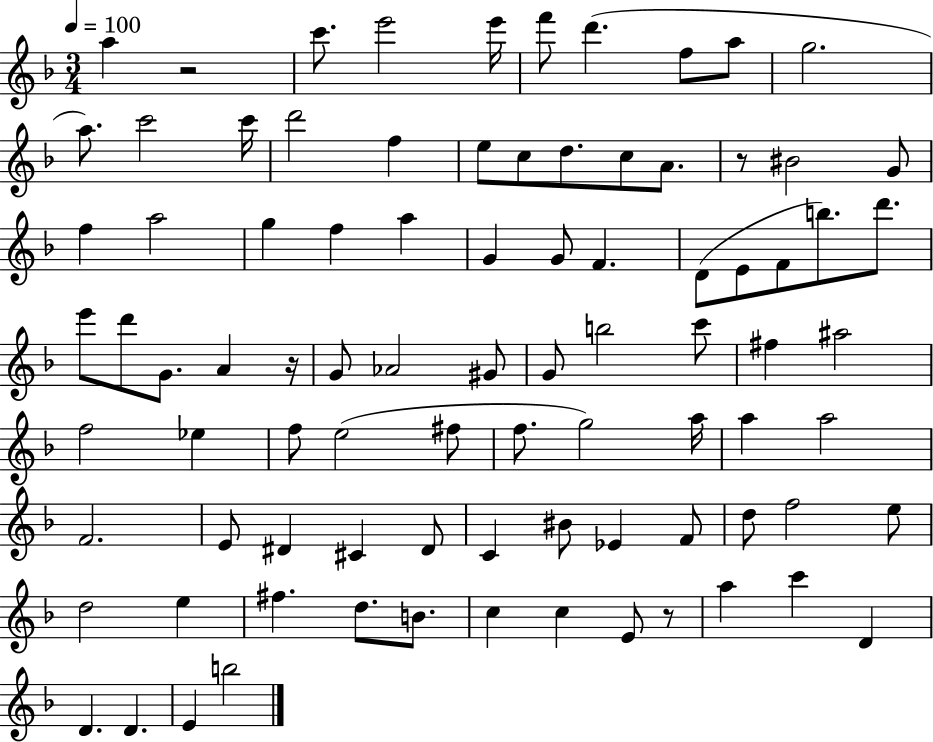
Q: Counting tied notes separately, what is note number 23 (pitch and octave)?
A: A5